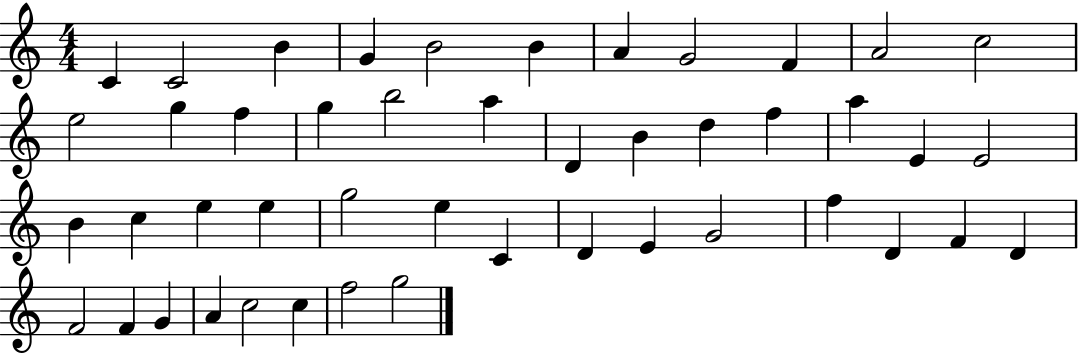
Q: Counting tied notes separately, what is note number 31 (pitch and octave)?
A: C4